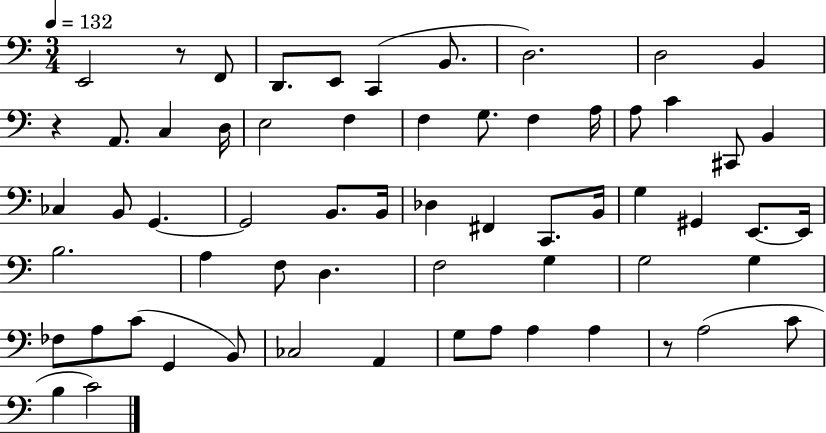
{
  \clef bass
  \numericTimeSignature
  \time 3/4
  \key c \major
  \tempo 4 = 132
  e,2 r8 f,8 | d,8. e,8 c,4( b,8. | d2.) | d2 b,4 | \break r4 a,8. c4 d16 | e2 f4 | f4 g8. f4 a16 | a8 c'4 cis,8 b,4 | \break ces4 b,8 g,4.~ | g,2 b,8. b,16 | des4 fis,4 c,8. b,16 | g4 gis,4 e,8.~ e,16 | \break b2. | a4 f8 d4. | f2 g4 | g2 g4 | \break fes8 a8 c'8( g,4 b,8) | ces2 a,4 | g8 a8 a4 a4 | r8 a2( c'8 | \break b4 c'2) | \bar "|."
}